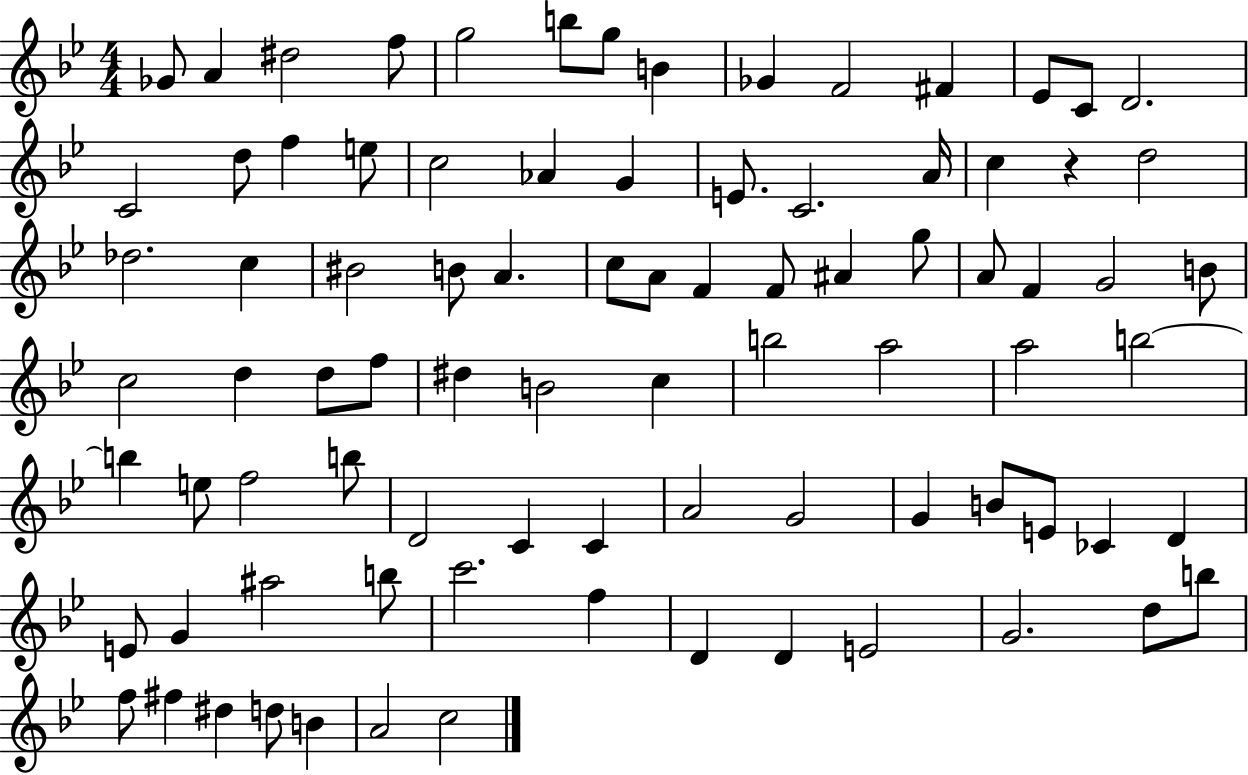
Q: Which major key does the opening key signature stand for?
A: Bb major